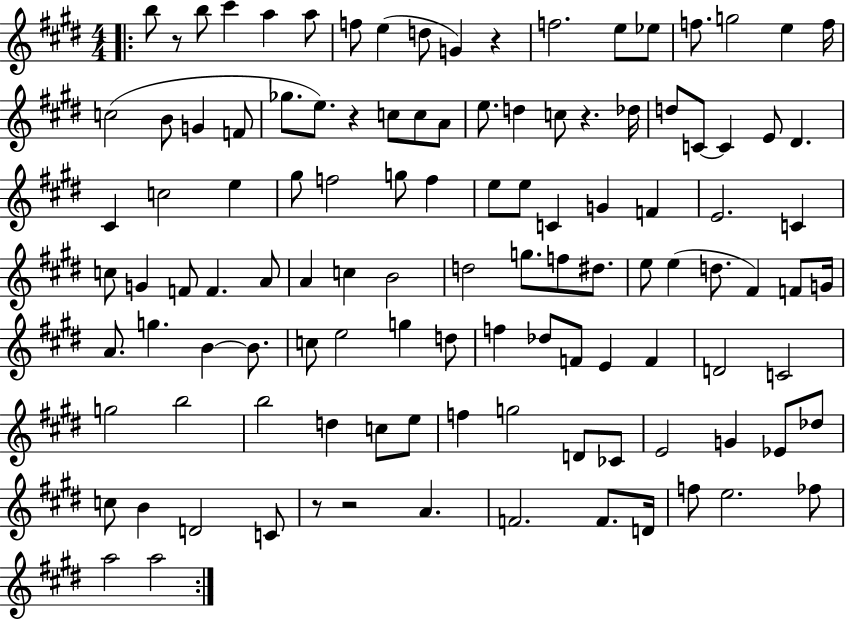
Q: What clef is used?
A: treble